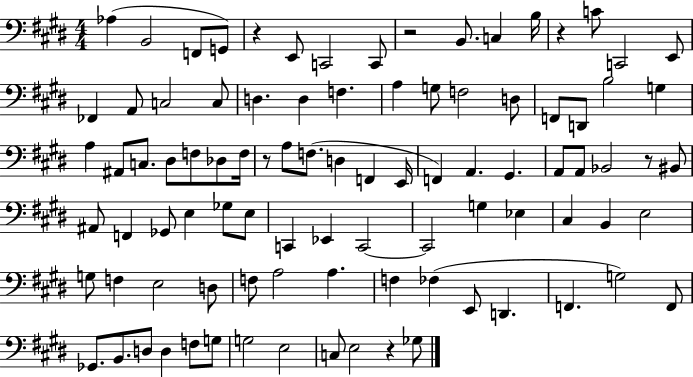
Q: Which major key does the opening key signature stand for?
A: E major